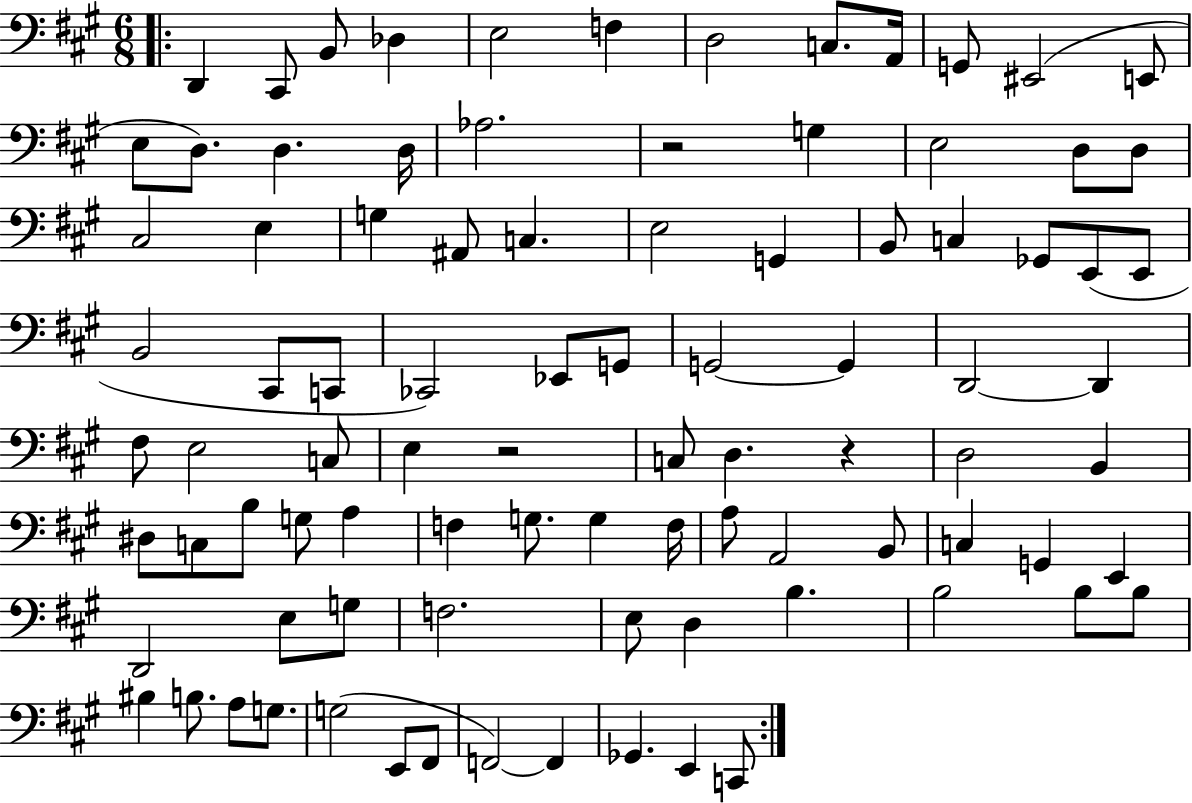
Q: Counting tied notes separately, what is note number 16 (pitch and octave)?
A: D3